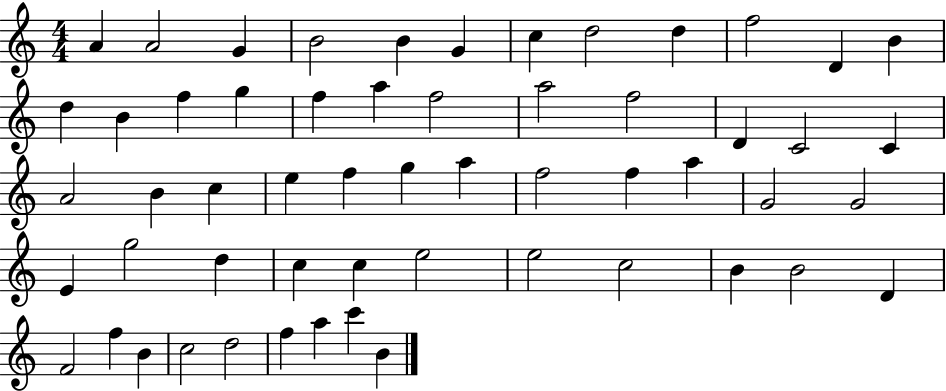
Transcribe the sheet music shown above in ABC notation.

X:1
T:
M:4/4
L:1/8
K:C
A2 A4 G2 | B4 B2 G2 | c2 d4 d2 | f4 D2 B2 |
d2 B2 f2 g2 | f2 a2 f4 | a4 f4 | D2 C4 C2 |
A4 B2 c2 | e2 f2 g2 a2 | f4 f2 a2 | G4 G4 |
E2 g4 d2 | c2 c2 e4 | e4 c4 | B2 B4 D2 |
F4 f2 B2 | c4 d4 | f2 a2 c'2 B2 |]